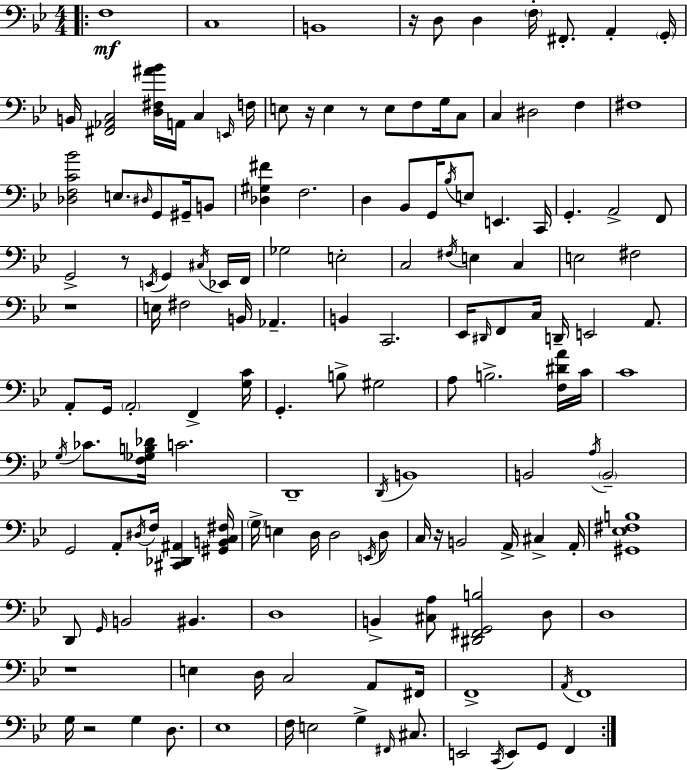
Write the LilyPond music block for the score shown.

{
  \clef bass
  \numericTimeSignature
  \time 4/4
  \key bes \major
  \repeat volta 2 { \bar ".|:" f1\mf | c1 | b,1 | r16 d8 d4 \parenthesize f16-. fis,8.-. a,4-. \parenthesize g,16-. | \break b,16 <fis, aes, c>2 <d fis ais' bes'>16 a,16 c4 \grace { e,16 } f16 | e8 r16 e4 r8 e8 f8 g16 c8 | c4 dis2 f4 | fis1 | \break <des f c' bes'>2 e8. \grace { dis16 } g,8 gis,16-- b,8 | <des gis fis'>4 f2. | d4 bes,8 g,16 \acciaccatura { bes16 } e8 e,4. c,16 | g,4.-. a,2-> f,8 | \break g,2-> r8 \acciaccatura { e,16 } g,4 \acciaccatura { cis16 } ees,16 f,16 | ges2 e2-. | c2 \acciaccatura { fis16 } e4 c4 | e2 fis2 | \break r1 | e16 fis2 b,16 aes,4.-- | b,4 c,2. | ees,16 \grace { dis,16 } f,8 c16 d,16-- e,2 a,8. | \break a,8-. g,16 \parenthesize a,2-. f,4-> <g c'>16 | g,4.-. b8-> gis2 | a8 b2.-> <f dis' a'>16 c'16 | c'1 | \break \acciaccatura { g16 } ces'8. <f ges b des'>16 c'2. | d,1-- | \acciaccatura { d,16 } b,1 | b,2 \acciaccatura { a16 } \parenthesize b,2-- | \break g,2 a,8-. \acciaccatura { dis16 } f16 <cis, des, ais,>4 <gis, b, c fis>16 | \parenthesize g16-> e4 d16 d2 \acciaccatura { e,16 } d8 | c16 r16 b,2 a,16-> cis4-> a,16-. | <gis, ees fis b>1 | \break d,8 \grace { g,16 } b,2 bis,4. | d1 | b,4-> <cis a>8 <dis, fis, g, b>2 d8 | d1 | \break r1 | e4 d16 c2 a,8 fis,16 | f,1-> | \acciaccatura { a,16 } f,1 | \break g16 r2 g4 d8. | ees1 | f16 e2 g4-> \grace { fis,16 } cis8. | e,2 \acciaccatura { c,16 } e,8 g,8 f,4 | \break }
}